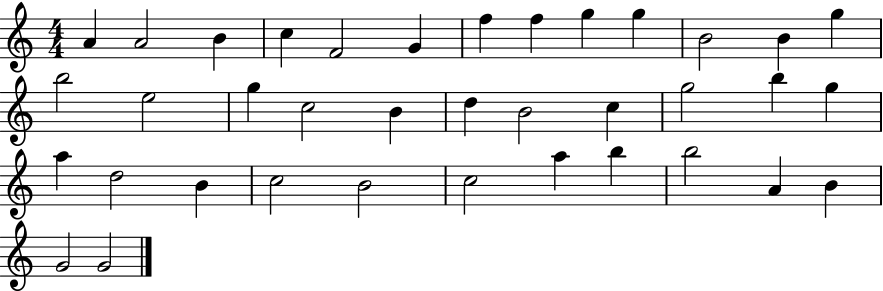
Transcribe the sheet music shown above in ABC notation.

X:1
T:
M:4/4
L:1/8
K:C
A2 A4 B2 | c2 F4 G2 | f2 f2 g2 g2 | B4 B2 g2 |
b4 e4 | g2 c4 B2 | d2 B4 c2 | g4 b2 g2 |
a2 d4 B2 | c4 B4 | c4 a2 b2 | b4 A2 B2 |
G4 G4 |]